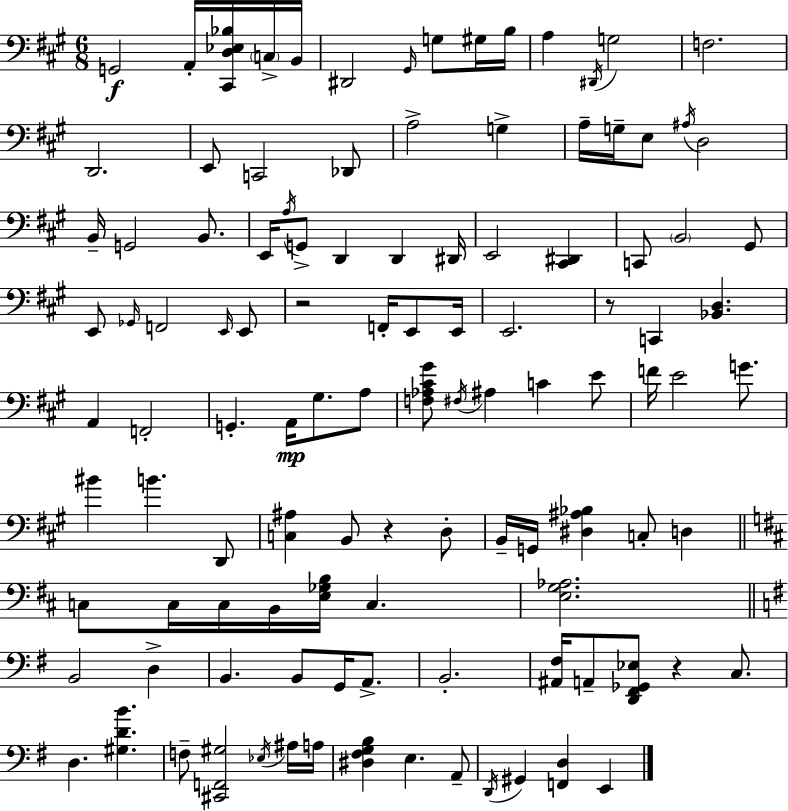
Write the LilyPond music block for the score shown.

{
  \clef bass
  \numericTimeSignature
  \time 6/8
  \key a \major
  g,2\f a,16-. <cis, d ees bes>16 \parenthesize c16-> b,16 | dis,2 \grace { gis,16 } g8 gis16 b16 | a4 \acciaccatura { dis,16 } g2 | f2. | \break d,2. | e,8 c,2 des,8 | a2-> g4-> | a16-- g16-- e8 \acciaccatura { ais16 } d2 | \break b,16-- g,2 b,8. | e,16 \acciaccatura { a16 } g,8-> d,4 d,4 dis,16 | e,2 <cis, dis,>4 | c,8 \parenthesize b,2 gis,8 | \break e,8 \grace { ges,16 } f,2 \grace { e,16 } e,8 | r2 f,16-. e,8 e,16 | e,2. | r8 c,4 <bes, d>4. | \break a,4 f,2-. | g,4.-. a,16\mp gis8. a8 | <f aes cis' gis'>8 \acciaccatura { fis16 } ais4 c'4 e'8 | f'16 e'2 g'8. | \break bis'4 b'4. d,8 | <c ais>4 b,8 r4 d8-. | b,16-- g,16 <dis ais bes>4 c8-. d4 | \bar "||" \break \key d \major c8 c16 c16 b,16 <e ges b>16 c4. | <e g aes>2. | \bar "||" \break \key g \major b,2 d4-> | b,4. b,8 g,16 a,8.-> | b,2.-. | <ais, fis>16 a,8-- <d, fis, ges, ees>8 r4 c8. | \break d4. <gis d' b'>4. | f8-- <cis, f, gis>2 \acciaccatura { ees16 } ais16 a16 | <dis fis g b>4 e4. a,8-- | \acciaccatura { d,16 } gis,4 <f, d>4 e,4 | \break \bar "|."
}